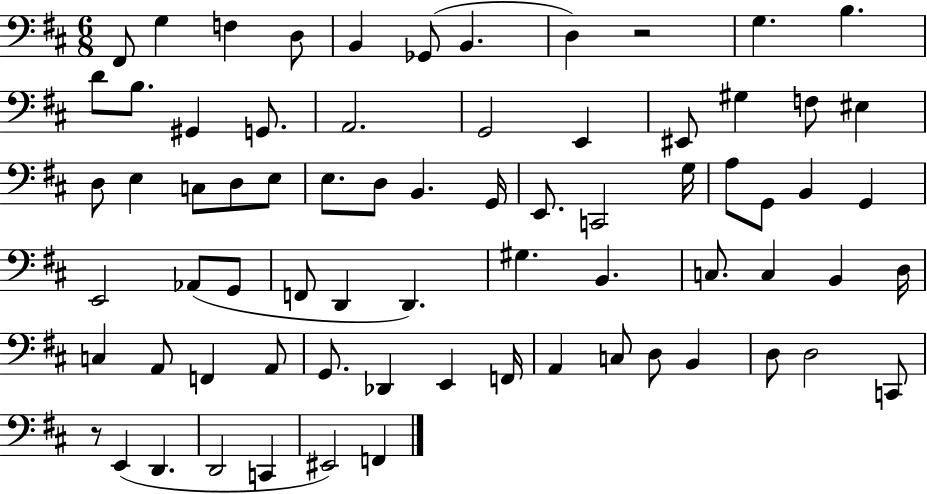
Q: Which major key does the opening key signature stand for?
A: D major